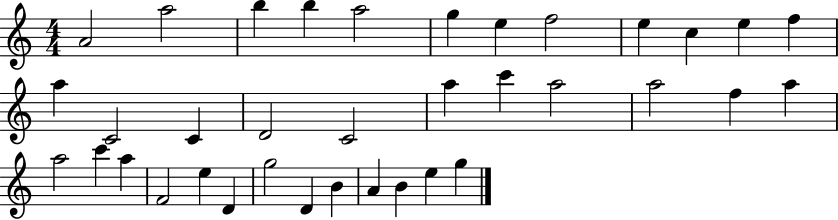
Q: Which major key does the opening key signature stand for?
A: C major